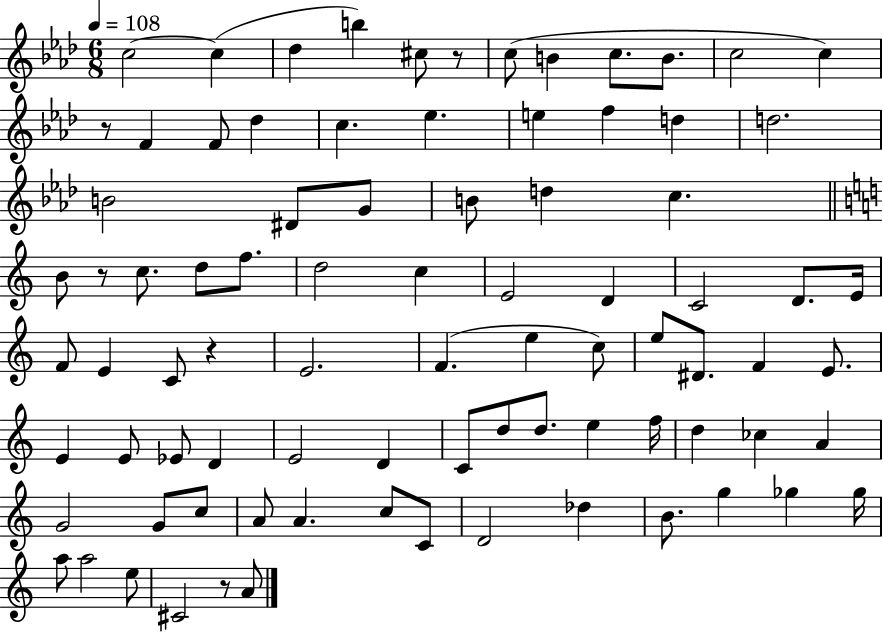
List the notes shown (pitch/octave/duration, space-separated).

C5/h C5/q Db5/q B5/q C#5/e R/e C5/e B4/q C5/e. B4/e. C5/h C5/q R/e F4/q F4/e Db5/q C5/q. Eb5/q. E5/q F5/q D5/q D5/h. B4/h D#4/e G4/e B4/e D5/q C5/q. B4/e R/e C5/e. D5/e F5/e. D5/h C5/q E4/h D4/q C4/h D4/e. E4/s F4/e E4/q C4/e R/q E4/h. F4/q. E5/q C5/e E5/e D#4/e. F4/q E4/e. E4/q E4/e Eb4/e D4/q E4/h D4/q C4/e D5/e D5/e. E5/q F5/s D5/q Cb5/q A4/q G4/h G4/e C5/e A4/e A4/q. C5/e C4/e D4/h Db5/q B4/e. G5/q Gb5/q Gb5/s A5/e A5/h E5/e C#4/h R/e A4/e